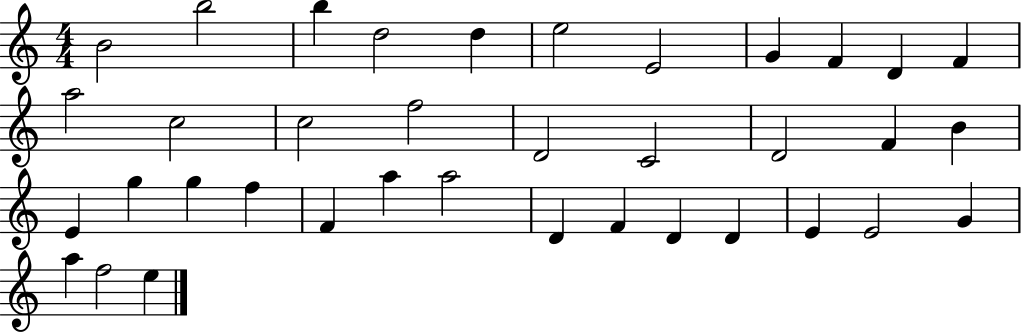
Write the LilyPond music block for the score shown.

{
  \clef treble
  \numericTimeSignature
  \time 4/4
  \key c \major
  b'2 b''2 | b''4 d''2 d''4 | e''2 e'2 | g'4 f'4 d'4 f'4 | \break a''2 c''2 | c''2 f''2 | d'2 c'2 | d'2 f'4 b'4 | \break e'4 g''4 g''4 f''4 | f'4 a''4 a''2 | d'4 f'4 d'4 d'4 | e'4 e'2 g'4 | \break a''4 f''2 e''4 | \bar "|."
}